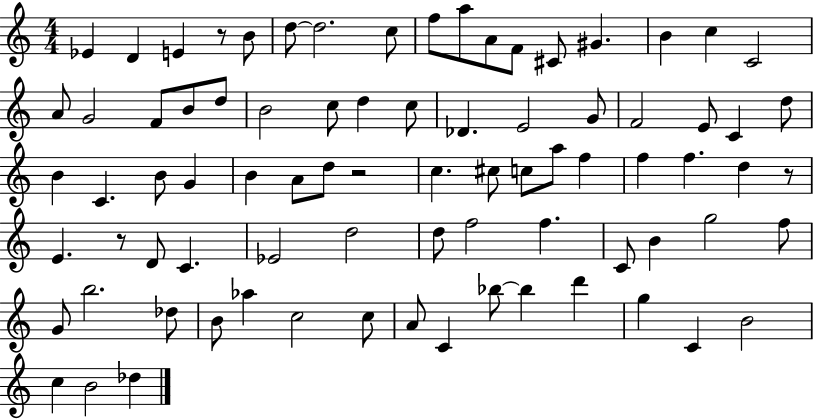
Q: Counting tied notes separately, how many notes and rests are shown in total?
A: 81